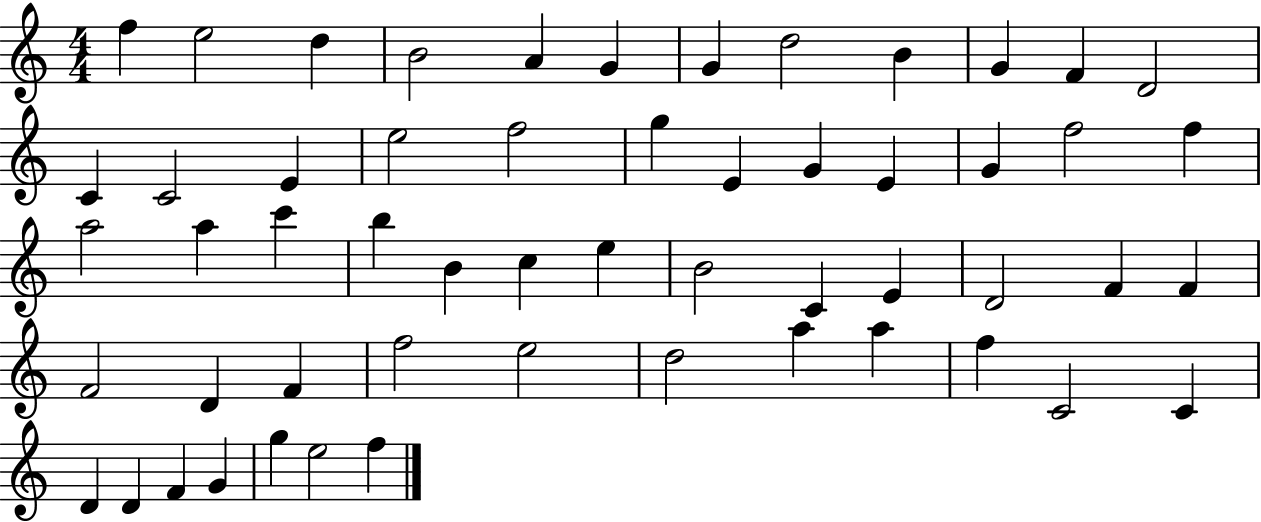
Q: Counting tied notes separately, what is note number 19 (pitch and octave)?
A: E4